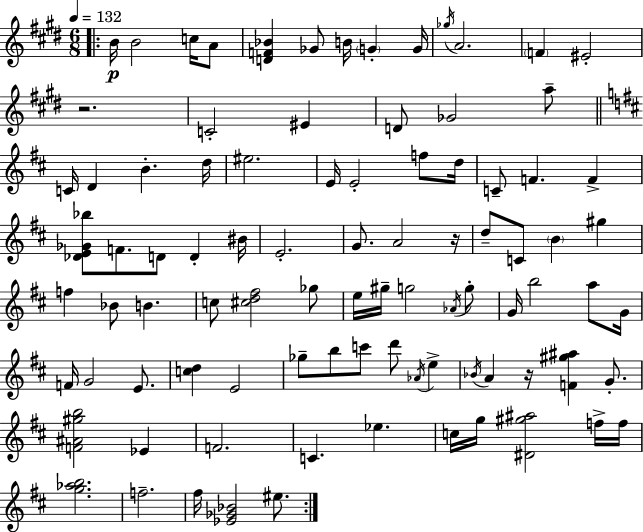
X:1
T:
M:6/8
L:1/8
Q:1/4=132
K:E
|: !p!B/2 B4 =c/2 A | [=D=F_B]2 _G =B/2 .=G2 =G/2 | {/_g/2} A6 | =F2 .^E4 |
z6 | .=C4 ^E2 | =D _G4 !tenuto!a ||
K:D
=C/2 D2 .B3 d/2 | ^e6 | E/2 .E4 =f d/2 | !tenuto!=C =F3 !accent!=F2 |
[_DE_G_b] =F3/2 =D .=D2 ^B/2 | .E6 | G3/2 A4 z/2 | !tenuto!d =C B2 ^g2 |
=f2 _B =B3 | =c [^cdf]4 _g | e/2 !tenuto!^g/2 =g4 {/_A/2} .=g | G/2 b4 a G/2 |
=F/2 G4 E3/2 | [=cd]2 E4 | !tenuto!_g b =c' d' {/_A/2} !accent!e2 | {/_B/2} A2 z/2 [=F^g^a]2 .=G3/2 |
[=F^A^gb]4 _E2 | =F6 | =C3 _e3 | =c/2 g/2 [^D^g^a]4 !accent!=f/2 =f/2 |
[g_ab]6 | !tenuto!=f6 | f/2 [_E_G_B]4 ^e3/2 :|